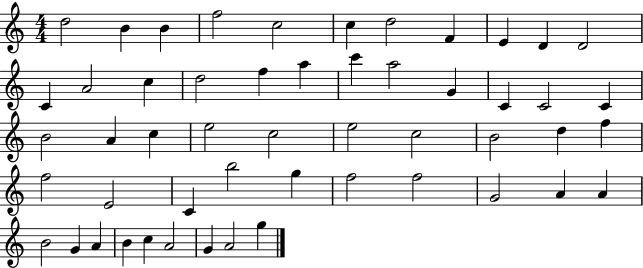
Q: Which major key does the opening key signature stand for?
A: C major